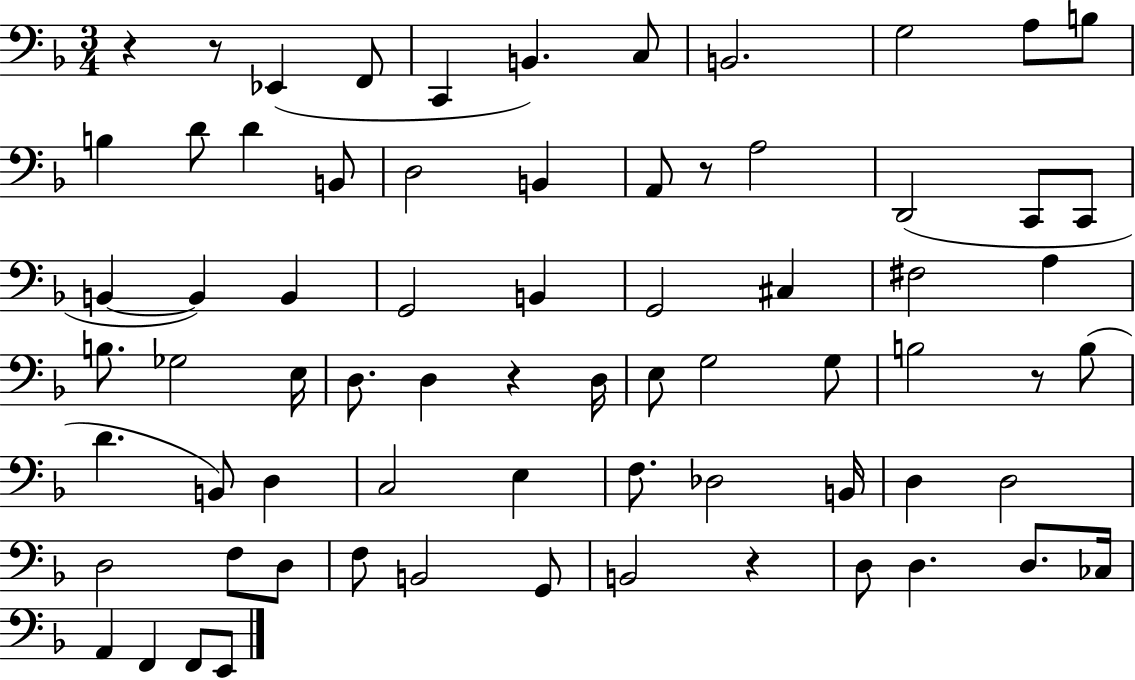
X:1
T:
M:3/4
L:1/8
K:F clef=bass
z2 z (_E,,2 F,, | C,,2 =B,,3) C, | =B,,6 | G,4 A, =B, |
=B,2 D D2 =B,, | D,4 =B,,2 | A,, z A,4 | (D,,4 C,, C,, |
=B,,2- =B,,2) =B,,2 | G,,4 =B,,2 | G,,4 ^C,2 | ^F,4 A,2 |
=B,3/2 _G,4 E,/2 | D,3/2 D,2 z2 D,/2 | E, G,4 G, | =B,4 z (=B, |
D3 =B,,) D,2 | C,4 E,2 | F,3/2 _D,4 =B,,/2 | D,2 D,4 |
D,4 F, D, | F, =B,,4 G,, | =B,,4 z2 | D, D,3 D,3/2 _C,/2 |
A,,2 F,,2 F,, E,, |]